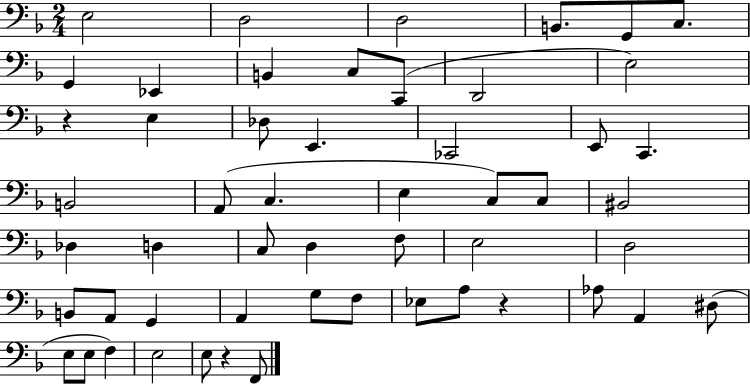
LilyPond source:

{
  \clef bass
  \numericTimeSignature
  \time 2/4
  \key f \major
  e2 | d2 | d2 | b,8. g,8 c8. | \break g,4 ees,4 | b,4 c8 c,8( | d,2 | e2) | \break r4 e4 | des8 e,4. | ces,2 | e,8 c,4. | \break b,2 | a,8( c4. | e4 c8) c8 | bis,2 | \break des4 d4 | c8 d4 f8 | e2 | d2 | \break b,8 a,8 g,4 | a,4 g8 f8 | ees8 a8 r4 | aes8 a,4 dis8( | \break e8 e8 f4) | e2 | e8 r4 f,8 | \bar "|."
}